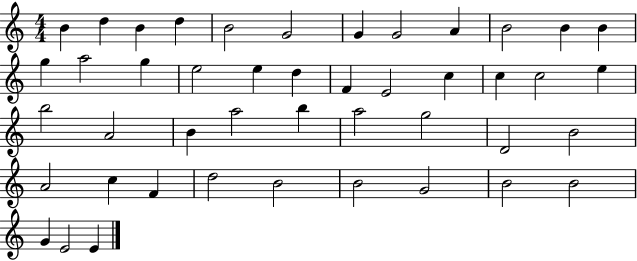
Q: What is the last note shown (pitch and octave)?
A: E4